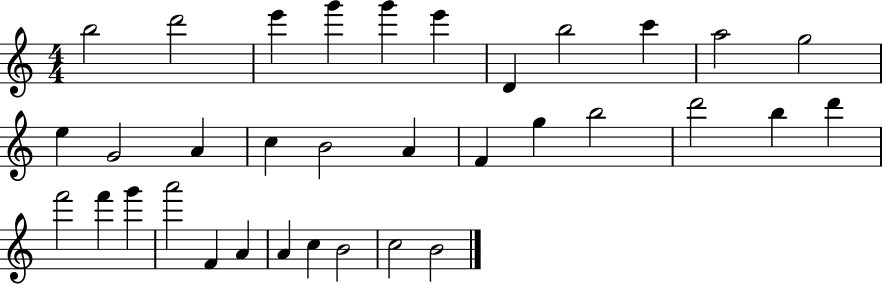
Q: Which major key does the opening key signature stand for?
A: C major